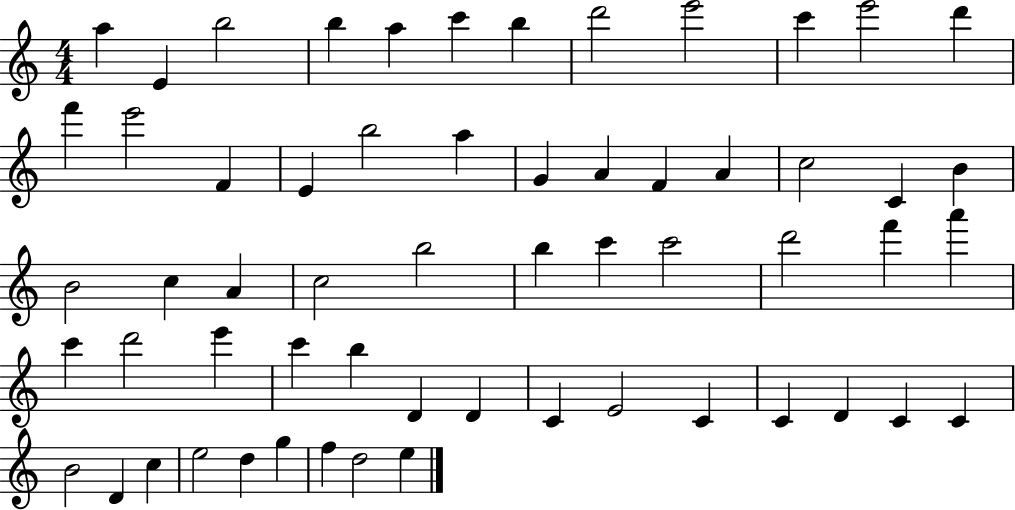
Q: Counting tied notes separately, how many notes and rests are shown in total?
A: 59